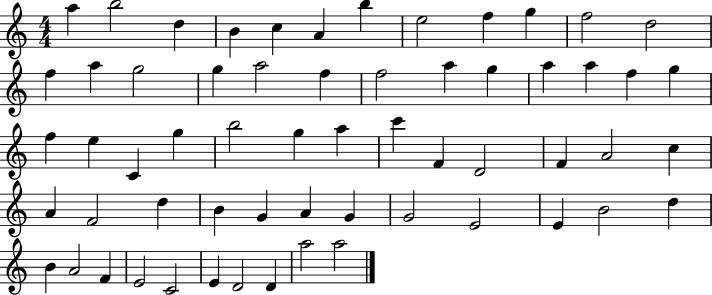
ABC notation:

X:1
T:
M:4/4
L:1/8
K:C
a2 b4 d2 | B2 c2 A2 b2 | e4 f2 g2 | f4 d4 |
f2 a2 g4 | g2 a4 f2 | f4 a2 g2 | a2 a2 f2 g2 |
f2 e2 C2 g2 | b4 g2 a2 | c'2 F2 D4 | F2 A4 c2 |
A2 F4 d2 | B2 G2 A2 G2 | G4 E4 | E2 B4 d2 |
B2 A4 F2 | E4 C4 | E2 D4 D2 | a4 a4 |]